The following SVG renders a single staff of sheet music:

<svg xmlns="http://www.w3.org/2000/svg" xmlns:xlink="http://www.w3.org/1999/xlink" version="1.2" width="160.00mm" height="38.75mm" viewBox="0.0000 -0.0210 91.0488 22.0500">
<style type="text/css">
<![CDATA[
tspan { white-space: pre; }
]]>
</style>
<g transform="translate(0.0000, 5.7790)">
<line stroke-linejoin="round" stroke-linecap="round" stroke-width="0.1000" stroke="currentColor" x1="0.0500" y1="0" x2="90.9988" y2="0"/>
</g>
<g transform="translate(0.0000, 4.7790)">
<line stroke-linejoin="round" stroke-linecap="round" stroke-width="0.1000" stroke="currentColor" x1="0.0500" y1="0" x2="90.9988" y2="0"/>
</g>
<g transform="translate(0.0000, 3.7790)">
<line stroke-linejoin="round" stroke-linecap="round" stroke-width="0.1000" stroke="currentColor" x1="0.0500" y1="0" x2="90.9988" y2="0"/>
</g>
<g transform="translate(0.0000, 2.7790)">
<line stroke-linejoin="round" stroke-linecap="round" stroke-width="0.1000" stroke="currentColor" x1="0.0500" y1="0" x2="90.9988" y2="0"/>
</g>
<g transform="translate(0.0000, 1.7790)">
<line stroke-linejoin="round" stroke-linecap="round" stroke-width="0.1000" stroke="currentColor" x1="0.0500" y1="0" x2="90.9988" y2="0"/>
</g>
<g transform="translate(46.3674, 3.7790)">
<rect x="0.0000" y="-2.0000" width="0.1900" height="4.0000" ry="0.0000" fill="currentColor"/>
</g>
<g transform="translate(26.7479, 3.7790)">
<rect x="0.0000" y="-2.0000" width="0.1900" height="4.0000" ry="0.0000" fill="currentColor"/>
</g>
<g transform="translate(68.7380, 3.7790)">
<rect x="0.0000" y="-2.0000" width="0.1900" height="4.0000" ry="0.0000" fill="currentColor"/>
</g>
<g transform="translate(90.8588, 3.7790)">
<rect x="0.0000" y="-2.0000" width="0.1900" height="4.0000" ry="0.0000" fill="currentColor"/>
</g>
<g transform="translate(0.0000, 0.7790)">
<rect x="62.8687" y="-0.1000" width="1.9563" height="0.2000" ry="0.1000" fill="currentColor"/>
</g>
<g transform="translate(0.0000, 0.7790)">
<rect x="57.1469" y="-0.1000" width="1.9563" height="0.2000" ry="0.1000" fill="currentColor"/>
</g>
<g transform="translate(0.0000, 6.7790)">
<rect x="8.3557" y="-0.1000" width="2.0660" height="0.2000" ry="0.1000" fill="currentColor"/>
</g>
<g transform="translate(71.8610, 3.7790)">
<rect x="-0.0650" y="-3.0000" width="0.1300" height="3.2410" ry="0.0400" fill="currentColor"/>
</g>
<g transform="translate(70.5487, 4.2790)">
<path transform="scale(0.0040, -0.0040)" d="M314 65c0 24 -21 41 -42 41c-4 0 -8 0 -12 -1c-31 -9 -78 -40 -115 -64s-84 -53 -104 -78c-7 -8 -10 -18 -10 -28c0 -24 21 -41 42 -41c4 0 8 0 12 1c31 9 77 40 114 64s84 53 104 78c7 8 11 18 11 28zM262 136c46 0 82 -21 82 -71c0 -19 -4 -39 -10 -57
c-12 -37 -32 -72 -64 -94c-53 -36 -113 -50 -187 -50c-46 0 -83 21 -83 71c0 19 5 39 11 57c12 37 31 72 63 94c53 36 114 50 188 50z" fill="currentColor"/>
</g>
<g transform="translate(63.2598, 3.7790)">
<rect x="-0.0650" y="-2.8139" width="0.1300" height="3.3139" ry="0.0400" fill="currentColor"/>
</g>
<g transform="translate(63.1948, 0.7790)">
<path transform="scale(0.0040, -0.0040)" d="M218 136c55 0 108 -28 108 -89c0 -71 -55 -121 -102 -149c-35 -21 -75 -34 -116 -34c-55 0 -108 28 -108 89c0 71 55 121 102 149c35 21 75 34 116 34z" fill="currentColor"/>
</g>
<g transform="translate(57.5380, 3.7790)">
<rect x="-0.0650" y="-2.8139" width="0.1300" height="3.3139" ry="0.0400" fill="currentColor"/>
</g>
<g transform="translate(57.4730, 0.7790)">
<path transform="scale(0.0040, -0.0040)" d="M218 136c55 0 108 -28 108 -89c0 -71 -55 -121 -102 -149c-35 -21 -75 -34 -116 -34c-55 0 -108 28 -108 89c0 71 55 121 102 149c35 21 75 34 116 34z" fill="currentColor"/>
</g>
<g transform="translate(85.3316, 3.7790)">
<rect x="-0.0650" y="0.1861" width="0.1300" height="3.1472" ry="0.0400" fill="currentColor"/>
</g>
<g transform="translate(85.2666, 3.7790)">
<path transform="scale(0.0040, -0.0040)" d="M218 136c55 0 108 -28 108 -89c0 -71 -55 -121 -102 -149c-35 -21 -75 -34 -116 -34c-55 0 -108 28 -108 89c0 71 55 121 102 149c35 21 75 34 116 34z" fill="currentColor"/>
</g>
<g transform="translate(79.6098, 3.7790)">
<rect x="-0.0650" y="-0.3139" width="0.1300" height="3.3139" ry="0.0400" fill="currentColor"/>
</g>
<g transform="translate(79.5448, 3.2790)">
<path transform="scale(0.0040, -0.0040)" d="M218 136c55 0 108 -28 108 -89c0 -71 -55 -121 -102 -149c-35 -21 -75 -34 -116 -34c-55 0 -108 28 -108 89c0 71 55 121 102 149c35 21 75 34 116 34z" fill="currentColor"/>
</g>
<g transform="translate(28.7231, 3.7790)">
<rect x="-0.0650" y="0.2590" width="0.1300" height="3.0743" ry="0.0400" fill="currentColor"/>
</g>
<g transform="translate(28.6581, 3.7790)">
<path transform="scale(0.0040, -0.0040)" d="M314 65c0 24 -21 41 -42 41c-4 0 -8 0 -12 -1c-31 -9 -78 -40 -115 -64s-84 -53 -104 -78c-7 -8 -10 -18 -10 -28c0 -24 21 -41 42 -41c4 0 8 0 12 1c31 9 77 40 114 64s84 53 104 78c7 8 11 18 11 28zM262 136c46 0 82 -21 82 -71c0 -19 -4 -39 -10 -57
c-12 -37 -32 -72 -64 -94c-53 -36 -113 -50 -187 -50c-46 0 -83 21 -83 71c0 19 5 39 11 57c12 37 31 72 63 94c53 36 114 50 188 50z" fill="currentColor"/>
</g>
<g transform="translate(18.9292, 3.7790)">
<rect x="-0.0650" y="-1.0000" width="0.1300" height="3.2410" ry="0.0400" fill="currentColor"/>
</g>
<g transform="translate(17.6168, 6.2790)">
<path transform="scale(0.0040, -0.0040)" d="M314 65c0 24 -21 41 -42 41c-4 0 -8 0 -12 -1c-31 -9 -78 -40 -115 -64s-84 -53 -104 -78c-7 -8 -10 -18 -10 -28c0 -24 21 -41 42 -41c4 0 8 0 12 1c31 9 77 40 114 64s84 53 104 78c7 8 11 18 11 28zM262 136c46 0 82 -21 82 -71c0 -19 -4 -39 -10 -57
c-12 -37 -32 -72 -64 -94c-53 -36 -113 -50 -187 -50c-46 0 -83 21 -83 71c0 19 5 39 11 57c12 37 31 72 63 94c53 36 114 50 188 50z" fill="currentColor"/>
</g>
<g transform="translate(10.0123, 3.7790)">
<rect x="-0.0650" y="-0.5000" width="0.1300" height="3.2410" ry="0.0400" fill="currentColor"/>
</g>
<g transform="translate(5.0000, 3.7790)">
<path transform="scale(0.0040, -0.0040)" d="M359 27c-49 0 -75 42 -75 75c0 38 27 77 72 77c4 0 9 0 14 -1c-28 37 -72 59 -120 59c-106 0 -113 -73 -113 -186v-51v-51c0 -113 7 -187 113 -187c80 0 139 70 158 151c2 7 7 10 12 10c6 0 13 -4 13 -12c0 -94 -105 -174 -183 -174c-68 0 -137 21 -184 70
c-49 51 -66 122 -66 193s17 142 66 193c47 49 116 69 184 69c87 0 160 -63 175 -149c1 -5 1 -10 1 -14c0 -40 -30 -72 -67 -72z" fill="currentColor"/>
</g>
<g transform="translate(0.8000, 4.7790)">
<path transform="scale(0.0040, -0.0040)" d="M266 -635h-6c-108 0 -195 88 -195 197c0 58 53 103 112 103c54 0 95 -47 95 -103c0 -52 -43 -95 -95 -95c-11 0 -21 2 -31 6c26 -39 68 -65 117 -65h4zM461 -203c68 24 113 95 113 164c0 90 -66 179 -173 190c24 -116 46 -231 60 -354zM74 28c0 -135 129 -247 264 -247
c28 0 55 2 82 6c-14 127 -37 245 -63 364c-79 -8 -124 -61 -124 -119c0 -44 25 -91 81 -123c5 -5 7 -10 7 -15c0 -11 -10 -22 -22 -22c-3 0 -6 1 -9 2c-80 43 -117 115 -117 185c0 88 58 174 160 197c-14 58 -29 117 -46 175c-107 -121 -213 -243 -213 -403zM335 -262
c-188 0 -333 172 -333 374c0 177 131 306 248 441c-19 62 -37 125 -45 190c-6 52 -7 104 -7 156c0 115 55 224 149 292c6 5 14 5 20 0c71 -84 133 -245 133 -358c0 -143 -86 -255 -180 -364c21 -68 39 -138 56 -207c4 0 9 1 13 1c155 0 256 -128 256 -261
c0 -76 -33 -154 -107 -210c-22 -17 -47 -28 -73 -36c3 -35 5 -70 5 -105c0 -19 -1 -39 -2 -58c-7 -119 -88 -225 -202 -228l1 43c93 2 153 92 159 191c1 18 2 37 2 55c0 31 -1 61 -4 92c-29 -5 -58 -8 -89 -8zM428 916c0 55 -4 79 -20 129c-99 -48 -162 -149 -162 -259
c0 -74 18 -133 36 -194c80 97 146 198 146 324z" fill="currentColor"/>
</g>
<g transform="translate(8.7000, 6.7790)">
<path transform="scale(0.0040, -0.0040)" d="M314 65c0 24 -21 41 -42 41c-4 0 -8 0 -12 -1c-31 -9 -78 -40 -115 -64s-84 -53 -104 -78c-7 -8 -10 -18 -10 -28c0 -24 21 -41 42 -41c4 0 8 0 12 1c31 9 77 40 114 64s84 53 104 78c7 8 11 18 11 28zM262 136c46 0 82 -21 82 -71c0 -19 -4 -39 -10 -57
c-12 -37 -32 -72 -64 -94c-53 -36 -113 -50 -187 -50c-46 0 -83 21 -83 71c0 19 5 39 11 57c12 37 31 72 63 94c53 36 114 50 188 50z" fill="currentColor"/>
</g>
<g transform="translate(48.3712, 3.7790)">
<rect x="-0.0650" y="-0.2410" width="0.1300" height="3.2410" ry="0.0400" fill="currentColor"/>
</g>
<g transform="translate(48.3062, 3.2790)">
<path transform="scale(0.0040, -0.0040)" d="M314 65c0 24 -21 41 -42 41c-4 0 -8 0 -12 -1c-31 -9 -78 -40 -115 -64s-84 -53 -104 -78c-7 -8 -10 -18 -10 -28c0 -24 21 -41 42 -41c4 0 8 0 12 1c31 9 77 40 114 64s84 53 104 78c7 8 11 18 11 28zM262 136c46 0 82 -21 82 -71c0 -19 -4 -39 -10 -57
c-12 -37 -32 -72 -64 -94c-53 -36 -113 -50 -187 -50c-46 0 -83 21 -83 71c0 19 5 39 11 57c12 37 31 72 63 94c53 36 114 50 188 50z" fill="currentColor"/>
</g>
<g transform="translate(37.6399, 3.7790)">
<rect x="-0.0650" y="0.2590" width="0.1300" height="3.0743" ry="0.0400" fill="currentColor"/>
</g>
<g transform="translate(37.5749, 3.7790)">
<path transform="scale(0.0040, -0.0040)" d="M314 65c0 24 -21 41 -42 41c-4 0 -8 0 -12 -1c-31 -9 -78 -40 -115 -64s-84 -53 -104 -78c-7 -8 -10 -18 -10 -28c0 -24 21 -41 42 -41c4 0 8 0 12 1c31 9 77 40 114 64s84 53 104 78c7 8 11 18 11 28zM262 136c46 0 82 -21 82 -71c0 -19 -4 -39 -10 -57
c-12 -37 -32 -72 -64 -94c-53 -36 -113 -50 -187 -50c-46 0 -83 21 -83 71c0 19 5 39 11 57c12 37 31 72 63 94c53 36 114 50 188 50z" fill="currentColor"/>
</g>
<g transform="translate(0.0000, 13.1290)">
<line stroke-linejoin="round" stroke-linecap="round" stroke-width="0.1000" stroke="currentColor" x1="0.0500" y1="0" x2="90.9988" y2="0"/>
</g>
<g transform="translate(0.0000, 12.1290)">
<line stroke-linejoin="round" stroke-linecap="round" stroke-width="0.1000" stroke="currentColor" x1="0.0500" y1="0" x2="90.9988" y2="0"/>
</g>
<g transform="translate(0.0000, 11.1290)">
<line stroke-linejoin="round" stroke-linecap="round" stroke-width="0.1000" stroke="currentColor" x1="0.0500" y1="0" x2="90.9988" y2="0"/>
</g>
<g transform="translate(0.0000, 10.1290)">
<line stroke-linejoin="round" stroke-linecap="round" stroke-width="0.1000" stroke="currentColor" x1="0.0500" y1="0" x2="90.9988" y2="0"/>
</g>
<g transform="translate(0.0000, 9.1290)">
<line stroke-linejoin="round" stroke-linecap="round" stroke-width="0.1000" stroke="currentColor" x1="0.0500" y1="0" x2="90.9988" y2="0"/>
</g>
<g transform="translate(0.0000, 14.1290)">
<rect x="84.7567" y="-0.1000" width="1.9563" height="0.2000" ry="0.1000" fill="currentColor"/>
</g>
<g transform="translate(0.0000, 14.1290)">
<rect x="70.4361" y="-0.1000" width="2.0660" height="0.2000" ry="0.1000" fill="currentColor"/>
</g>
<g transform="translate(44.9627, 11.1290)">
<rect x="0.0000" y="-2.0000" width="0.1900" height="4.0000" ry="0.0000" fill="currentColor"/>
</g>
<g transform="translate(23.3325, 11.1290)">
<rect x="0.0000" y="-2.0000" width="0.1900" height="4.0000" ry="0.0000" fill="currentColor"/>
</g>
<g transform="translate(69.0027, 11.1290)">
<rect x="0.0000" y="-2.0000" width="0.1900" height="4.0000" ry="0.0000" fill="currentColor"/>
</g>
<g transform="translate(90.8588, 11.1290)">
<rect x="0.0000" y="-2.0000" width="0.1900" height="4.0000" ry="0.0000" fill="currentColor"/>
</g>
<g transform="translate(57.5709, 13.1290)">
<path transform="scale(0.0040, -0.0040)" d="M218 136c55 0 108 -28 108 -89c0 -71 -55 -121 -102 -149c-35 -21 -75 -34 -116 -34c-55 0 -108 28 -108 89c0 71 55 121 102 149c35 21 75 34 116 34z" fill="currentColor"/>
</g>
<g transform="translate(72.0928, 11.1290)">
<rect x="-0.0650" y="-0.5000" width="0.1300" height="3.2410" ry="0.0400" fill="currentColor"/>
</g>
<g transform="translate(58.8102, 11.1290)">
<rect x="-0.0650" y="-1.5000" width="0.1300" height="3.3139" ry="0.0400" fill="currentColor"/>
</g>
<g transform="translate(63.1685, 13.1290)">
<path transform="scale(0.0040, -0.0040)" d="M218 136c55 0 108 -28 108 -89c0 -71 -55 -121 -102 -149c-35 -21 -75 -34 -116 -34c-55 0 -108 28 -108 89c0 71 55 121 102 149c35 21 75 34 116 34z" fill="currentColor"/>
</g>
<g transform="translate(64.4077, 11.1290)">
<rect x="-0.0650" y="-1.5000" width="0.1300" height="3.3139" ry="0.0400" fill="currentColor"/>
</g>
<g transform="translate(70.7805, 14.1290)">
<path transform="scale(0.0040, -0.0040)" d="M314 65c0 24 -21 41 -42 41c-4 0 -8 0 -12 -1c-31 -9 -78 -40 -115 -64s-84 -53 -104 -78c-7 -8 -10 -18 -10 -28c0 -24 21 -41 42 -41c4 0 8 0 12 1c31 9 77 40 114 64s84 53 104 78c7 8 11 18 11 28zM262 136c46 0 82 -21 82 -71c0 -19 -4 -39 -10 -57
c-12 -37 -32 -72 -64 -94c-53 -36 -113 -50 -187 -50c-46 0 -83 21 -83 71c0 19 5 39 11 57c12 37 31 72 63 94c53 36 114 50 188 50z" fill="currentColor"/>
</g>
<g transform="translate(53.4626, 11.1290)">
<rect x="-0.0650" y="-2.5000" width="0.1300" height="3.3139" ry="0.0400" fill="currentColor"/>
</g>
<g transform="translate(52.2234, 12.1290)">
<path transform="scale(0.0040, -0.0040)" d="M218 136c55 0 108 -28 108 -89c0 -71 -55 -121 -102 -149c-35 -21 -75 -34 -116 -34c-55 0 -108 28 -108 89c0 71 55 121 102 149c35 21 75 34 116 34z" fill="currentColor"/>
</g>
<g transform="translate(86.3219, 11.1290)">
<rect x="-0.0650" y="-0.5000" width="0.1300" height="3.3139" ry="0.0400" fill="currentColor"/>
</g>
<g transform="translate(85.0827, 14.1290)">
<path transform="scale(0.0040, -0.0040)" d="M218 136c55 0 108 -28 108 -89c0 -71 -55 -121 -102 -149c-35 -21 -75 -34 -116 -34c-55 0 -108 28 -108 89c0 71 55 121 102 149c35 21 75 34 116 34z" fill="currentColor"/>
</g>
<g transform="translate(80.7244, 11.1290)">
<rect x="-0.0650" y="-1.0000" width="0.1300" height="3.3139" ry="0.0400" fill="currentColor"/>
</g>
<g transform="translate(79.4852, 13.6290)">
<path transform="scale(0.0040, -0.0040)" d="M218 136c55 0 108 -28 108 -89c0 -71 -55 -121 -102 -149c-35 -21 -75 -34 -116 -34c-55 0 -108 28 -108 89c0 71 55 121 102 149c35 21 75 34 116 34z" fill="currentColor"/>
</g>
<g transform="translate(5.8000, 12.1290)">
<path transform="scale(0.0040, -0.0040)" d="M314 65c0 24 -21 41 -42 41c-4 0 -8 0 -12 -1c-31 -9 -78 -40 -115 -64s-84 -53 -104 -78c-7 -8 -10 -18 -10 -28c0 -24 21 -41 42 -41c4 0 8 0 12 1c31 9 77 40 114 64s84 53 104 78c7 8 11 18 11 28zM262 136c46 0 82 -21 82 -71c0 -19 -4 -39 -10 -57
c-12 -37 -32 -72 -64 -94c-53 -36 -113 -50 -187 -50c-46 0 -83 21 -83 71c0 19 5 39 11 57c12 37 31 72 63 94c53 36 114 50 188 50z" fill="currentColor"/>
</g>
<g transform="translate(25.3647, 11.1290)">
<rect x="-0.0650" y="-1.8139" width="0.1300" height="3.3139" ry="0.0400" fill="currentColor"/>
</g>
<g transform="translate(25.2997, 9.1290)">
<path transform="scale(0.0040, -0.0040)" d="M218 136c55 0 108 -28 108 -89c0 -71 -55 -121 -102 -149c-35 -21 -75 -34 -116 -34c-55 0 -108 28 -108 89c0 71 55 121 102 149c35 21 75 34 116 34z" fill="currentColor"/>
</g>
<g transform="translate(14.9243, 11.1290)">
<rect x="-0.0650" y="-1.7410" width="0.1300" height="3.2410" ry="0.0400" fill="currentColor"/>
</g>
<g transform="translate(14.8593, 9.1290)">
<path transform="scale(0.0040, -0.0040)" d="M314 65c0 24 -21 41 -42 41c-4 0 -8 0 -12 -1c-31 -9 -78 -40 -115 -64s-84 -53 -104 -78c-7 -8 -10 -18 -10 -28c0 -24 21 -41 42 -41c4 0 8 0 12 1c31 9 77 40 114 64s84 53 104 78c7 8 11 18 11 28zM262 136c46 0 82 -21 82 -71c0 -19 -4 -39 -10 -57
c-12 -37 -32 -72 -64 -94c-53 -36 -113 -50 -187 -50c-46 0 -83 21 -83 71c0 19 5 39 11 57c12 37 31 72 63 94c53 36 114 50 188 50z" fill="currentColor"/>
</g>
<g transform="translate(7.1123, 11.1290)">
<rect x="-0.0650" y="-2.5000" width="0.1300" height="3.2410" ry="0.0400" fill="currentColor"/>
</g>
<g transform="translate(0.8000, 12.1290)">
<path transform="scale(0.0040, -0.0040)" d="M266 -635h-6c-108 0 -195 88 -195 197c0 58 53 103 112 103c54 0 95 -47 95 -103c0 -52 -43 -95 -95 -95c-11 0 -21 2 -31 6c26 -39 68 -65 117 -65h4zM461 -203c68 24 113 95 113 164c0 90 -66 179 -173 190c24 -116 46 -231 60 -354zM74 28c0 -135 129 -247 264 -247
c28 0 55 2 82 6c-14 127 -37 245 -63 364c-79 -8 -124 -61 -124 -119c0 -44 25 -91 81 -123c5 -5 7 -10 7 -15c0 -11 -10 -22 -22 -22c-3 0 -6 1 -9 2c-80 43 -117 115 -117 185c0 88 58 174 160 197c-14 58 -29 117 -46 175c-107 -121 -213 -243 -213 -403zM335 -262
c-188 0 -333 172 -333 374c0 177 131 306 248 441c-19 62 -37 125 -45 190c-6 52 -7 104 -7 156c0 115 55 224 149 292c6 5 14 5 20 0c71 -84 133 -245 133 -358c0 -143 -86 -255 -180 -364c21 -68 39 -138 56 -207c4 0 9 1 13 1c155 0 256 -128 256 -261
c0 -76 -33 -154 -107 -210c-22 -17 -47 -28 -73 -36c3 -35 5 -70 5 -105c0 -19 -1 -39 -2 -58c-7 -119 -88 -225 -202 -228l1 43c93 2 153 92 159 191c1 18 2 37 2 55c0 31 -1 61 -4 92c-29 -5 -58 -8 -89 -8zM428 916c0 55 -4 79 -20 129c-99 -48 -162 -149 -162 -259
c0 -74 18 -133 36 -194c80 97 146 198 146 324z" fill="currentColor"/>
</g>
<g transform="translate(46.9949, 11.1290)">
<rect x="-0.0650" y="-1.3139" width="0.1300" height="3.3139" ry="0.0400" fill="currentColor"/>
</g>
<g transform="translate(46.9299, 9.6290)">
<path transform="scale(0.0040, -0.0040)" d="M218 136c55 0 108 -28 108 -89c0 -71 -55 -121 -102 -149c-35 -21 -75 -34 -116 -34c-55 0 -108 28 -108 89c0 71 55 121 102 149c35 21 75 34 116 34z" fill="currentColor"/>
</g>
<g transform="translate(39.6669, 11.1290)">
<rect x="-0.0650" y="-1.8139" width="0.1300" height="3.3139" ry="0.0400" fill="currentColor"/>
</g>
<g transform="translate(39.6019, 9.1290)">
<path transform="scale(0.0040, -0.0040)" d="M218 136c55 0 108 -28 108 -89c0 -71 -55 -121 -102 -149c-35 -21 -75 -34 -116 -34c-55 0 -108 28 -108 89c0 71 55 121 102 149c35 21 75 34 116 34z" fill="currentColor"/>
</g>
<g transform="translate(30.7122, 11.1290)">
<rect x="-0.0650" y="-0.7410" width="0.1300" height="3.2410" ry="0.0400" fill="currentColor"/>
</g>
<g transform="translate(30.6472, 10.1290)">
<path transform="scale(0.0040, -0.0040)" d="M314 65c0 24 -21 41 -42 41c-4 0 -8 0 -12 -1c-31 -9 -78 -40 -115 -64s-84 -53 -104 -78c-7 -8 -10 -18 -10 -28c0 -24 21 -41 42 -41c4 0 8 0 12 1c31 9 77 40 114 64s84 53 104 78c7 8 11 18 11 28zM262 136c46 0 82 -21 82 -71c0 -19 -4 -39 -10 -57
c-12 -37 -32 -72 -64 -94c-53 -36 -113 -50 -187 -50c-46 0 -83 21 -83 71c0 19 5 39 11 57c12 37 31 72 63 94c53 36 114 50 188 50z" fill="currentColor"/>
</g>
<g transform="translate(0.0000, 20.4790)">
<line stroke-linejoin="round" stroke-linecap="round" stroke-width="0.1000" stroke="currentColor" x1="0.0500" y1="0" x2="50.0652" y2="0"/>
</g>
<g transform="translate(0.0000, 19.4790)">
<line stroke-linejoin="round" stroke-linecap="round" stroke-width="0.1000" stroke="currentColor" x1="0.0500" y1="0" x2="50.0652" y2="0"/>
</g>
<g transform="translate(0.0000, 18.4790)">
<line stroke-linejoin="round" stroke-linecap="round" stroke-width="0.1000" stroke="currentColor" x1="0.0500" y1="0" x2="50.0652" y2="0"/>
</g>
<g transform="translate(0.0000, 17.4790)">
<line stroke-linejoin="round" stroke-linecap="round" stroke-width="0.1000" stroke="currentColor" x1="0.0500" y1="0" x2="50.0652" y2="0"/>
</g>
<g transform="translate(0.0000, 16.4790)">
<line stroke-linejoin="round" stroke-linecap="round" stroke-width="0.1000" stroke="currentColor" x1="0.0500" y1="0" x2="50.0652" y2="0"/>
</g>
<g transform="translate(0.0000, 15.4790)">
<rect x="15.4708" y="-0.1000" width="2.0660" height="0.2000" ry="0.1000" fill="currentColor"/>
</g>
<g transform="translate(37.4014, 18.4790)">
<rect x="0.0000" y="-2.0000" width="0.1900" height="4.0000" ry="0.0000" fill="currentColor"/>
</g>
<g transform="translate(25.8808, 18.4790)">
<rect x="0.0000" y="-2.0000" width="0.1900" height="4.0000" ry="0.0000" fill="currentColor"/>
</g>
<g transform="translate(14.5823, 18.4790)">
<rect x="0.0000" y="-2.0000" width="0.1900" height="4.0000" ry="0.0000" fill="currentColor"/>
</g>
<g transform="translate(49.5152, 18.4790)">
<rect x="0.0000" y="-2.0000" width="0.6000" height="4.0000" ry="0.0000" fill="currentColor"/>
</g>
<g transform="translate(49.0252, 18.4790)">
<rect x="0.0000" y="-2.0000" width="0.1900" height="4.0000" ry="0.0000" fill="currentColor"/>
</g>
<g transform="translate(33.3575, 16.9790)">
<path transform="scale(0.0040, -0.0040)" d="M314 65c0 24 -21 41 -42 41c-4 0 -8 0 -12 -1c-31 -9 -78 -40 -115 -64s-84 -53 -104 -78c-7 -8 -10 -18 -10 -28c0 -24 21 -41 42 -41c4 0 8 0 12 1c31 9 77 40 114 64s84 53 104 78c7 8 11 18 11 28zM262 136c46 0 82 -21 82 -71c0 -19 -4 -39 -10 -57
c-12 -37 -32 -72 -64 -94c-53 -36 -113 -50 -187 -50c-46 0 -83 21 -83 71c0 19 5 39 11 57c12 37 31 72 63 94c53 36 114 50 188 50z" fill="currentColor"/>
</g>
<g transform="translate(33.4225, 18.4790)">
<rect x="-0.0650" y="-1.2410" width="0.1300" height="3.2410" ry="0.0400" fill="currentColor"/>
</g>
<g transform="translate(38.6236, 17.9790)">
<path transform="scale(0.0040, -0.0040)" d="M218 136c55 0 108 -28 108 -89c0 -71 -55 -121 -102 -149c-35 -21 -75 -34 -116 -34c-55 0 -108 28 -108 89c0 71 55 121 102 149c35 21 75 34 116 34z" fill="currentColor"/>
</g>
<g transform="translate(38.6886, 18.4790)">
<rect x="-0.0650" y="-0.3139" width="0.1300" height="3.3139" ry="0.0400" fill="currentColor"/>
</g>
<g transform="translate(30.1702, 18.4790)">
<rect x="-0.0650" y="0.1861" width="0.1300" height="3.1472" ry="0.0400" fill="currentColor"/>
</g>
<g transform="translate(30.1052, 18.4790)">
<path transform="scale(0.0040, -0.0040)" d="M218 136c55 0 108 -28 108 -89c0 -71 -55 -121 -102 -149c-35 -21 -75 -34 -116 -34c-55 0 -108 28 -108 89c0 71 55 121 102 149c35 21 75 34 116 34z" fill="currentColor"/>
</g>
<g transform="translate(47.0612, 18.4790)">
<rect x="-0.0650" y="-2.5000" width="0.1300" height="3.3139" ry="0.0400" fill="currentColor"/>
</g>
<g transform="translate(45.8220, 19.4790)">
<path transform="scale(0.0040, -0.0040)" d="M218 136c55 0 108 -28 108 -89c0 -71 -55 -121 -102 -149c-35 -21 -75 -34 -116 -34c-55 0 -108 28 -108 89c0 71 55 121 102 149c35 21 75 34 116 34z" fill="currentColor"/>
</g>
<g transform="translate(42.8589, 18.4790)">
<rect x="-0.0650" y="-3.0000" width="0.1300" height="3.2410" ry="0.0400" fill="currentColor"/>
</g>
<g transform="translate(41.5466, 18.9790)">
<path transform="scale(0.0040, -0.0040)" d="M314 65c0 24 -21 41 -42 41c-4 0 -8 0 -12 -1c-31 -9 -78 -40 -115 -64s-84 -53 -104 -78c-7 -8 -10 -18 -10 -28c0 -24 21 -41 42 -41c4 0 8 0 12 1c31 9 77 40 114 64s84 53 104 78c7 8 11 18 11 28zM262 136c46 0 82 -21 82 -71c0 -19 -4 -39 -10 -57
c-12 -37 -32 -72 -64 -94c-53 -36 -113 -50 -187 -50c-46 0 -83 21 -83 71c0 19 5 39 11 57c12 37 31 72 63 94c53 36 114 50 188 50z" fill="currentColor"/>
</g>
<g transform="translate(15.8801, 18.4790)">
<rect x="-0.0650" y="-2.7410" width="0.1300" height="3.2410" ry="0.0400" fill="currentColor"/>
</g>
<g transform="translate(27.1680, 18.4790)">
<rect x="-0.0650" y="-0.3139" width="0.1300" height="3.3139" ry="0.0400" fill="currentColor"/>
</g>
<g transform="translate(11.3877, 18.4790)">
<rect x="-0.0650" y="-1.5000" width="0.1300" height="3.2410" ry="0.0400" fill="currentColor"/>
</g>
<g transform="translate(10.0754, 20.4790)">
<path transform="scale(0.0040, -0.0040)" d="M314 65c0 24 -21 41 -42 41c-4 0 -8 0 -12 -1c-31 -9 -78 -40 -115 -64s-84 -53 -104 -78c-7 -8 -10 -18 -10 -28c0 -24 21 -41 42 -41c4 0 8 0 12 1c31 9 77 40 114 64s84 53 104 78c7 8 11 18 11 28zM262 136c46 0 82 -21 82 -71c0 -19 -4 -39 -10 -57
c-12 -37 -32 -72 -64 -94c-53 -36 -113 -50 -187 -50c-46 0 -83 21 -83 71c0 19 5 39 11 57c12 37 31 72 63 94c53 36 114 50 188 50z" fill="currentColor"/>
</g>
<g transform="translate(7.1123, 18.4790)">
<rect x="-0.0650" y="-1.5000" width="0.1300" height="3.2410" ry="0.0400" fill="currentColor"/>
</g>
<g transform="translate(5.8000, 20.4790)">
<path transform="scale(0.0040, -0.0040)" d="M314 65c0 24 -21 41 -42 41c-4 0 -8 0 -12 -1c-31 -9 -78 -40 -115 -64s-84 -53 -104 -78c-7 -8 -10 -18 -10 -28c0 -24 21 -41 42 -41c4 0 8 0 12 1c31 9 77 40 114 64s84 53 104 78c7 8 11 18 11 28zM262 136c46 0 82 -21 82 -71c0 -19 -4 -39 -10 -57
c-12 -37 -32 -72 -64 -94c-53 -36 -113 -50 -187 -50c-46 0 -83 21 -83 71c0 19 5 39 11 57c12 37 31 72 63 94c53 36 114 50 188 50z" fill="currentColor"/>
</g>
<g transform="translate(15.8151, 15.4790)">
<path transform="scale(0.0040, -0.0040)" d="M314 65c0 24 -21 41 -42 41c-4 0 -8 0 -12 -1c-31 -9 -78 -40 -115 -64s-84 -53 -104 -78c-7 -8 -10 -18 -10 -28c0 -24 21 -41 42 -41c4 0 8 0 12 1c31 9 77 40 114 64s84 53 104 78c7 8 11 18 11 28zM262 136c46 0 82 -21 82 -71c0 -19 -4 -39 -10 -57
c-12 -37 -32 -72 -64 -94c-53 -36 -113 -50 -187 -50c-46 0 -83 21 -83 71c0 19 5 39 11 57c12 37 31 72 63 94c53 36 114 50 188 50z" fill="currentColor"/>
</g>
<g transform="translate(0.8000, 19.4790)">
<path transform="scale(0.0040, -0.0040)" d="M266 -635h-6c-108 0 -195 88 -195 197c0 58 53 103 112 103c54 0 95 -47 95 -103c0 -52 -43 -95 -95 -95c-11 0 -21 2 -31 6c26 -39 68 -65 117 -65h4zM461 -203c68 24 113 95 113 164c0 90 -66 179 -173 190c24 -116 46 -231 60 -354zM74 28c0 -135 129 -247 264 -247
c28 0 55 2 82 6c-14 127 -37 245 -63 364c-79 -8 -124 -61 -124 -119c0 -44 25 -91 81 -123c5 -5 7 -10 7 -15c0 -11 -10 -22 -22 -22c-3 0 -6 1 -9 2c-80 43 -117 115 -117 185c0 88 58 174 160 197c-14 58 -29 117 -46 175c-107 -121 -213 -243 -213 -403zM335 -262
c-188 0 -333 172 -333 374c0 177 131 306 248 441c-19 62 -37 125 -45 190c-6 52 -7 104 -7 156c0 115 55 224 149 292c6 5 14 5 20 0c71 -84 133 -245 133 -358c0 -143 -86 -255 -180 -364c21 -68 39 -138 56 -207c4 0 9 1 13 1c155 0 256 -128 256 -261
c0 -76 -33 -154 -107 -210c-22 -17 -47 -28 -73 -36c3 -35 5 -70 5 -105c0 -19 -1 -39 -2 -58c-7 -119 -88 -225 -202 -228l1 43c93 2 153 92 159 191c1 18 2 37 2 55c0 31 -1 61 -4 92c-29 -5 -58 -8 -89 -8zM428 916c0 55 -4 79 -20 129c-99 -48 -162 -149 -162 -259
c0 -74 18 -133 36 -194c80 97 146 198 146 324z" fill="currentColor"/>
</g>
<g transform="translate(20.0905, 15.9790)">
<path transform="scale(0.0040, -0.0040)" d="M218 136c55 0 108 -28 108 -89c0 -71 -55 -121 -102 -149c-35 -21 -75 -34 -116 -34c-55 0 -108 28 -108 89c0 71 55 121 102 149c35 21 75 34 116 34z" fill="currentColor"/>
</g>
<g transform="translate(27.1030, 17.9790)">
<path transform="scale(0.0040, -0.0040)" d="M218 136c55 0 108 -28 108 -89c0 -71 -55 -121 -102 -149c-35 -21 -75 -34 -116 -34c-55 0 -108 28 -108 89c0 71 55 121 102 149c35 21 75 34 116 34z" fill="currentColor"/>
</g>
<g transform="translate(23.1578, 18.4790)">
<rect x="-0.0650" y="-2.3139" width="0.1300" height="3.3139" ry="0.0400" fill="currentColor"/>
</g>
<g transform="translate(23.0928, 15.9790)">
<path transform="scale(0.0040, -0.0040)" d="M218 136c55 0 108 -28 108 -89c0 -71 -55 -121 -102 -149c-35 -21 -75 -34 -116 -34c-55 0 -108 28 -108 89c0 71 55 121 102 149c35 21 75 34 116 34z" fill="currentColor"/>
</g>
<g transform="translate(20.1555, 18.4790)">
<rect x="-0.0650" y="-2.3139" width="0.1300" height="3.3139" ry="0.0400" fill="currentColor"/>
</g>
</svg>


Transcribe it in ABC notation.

X:1
T:
M:C
L:1/8
K:C
C4 D4 | B4 B4 | c4 a2 a2 | A4 c2 B2 |
G4 f4 | f2 d4 f2 | e2 G2 E2 E2 | C4 D2 C2 |
E4 E4 | a4 g2 g2 | c2 B2 e4 | c2 A4 G2 |]